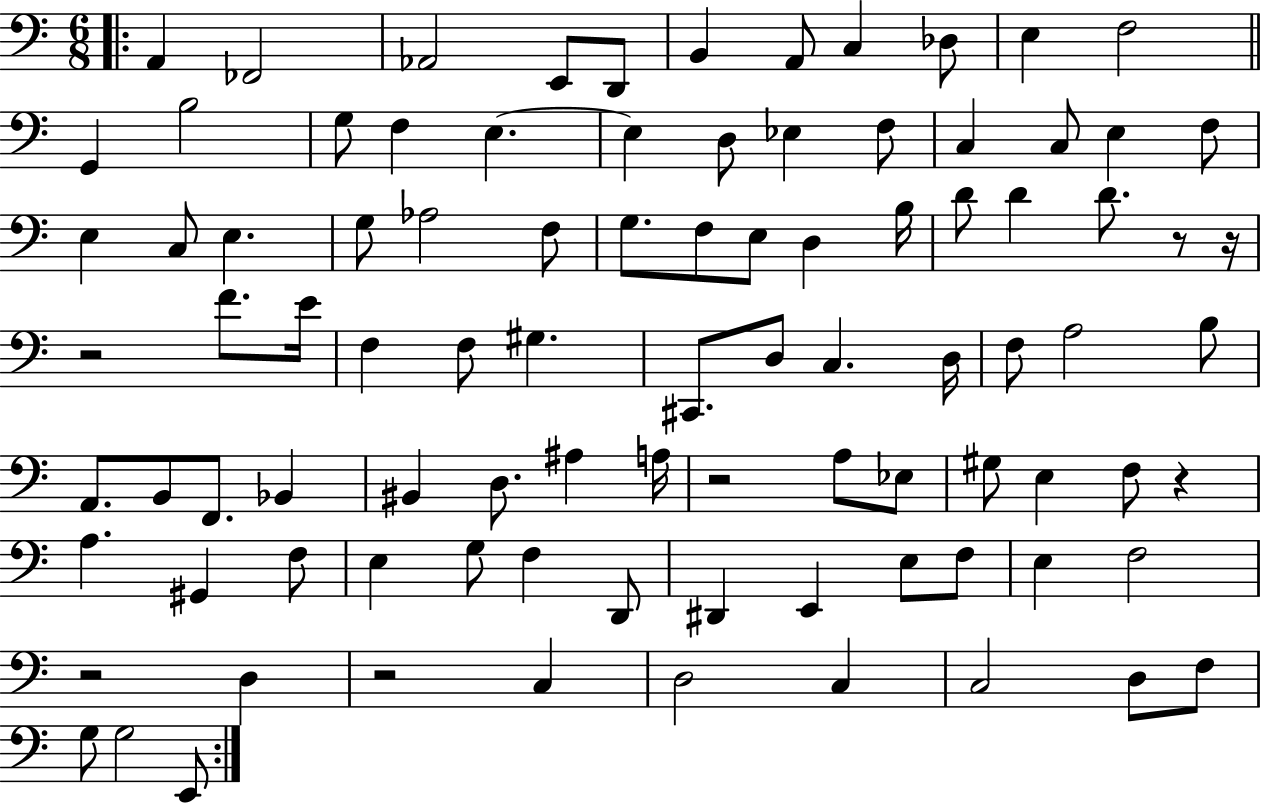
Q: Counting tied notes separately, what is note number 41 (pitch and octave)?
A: F3